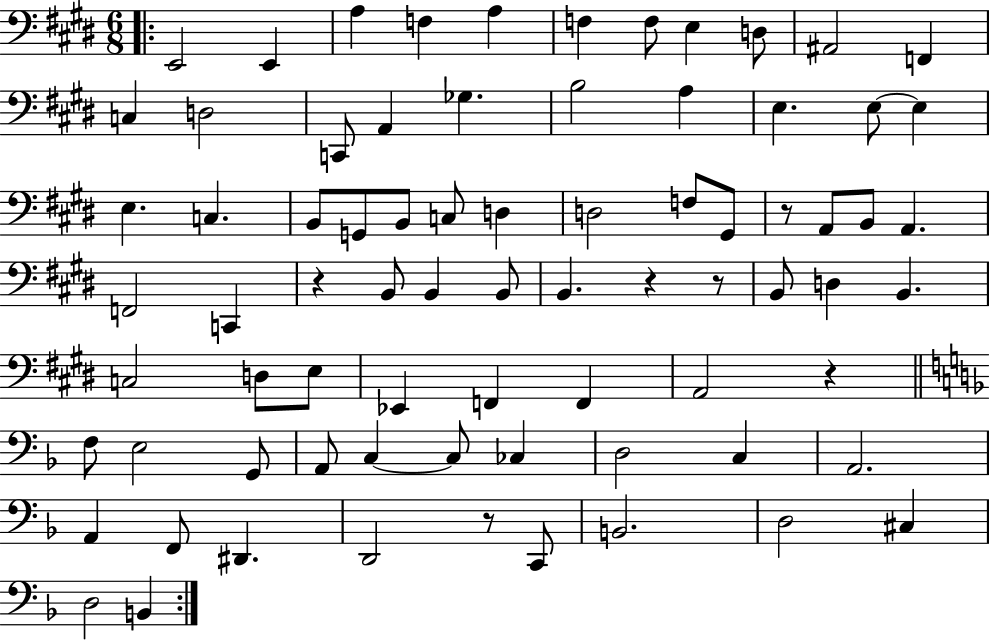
E2/h E2/q A3/q F3/q A3/q F3/q F3/e E3/q D3/e A#2/h F2/q C3/q D3/h C2/e A2/q Gb3/q. B3/h A3/q E3/q. E3/e E3/q E3/q. C3/q. B2/e G2/e B2/e C3/e D3/q D3/h F3/e G#2/e R/e A2/e B2/e A2/q. F2/h C2/q R/q B2/e B2/q B2/e B2/q. R/q R/e B2/e D3/q B2/q. C3/h D3/e E3/e Eb2/q F2/q F2/q A2/h R/q F3/e E3/h G2/e A2/e C3/q C3/e Cb3/q D3/h C3/q A2/h. A2/q F2/e D#2/q. D2/h R/e C2/e B2/h. D3/h C#3/q D3/h B2/q